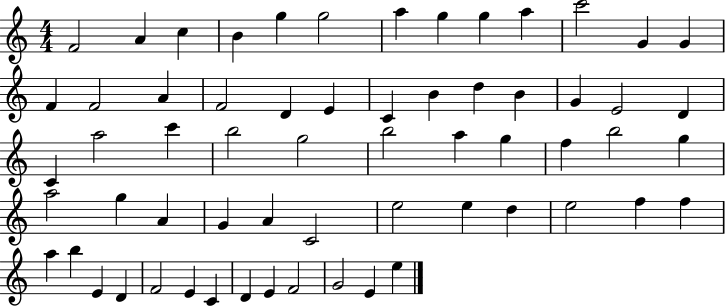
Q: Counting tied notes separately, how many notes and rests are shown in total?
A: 62